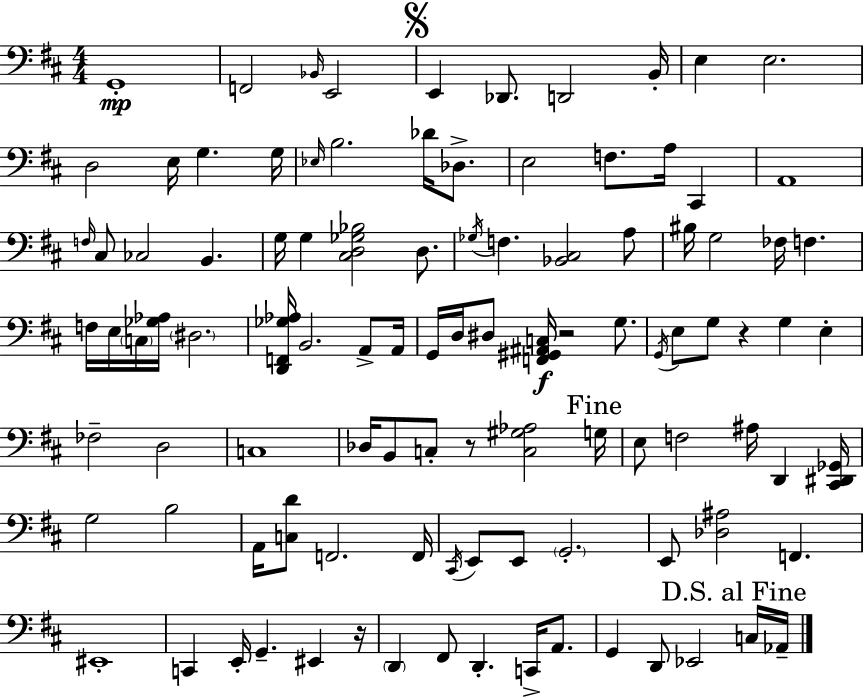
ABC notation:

X:1
T:
M:4/4
L:1/8
K:D clef=bass
!mp!.G,,8 | =F,,4 {_B,,/2} E,,4 !segno!| E,,2 _D,,3/2 =D,,4 .B,,/2 | E,2 E,6 |
D,4 E,/2 G,3 G,/2 | {_E,/2} B,6 _D/2 !accent!_D,3/2 | E,4 =F,3/2 A,/2 C,,2 | A,,8 |
{=F,/2} C, _C,4 B,,3 | G,/2 G,2 [C,D,_G,_B,]4 D,3/2 | {/_G,/2} =F,3 [_B,,C,]4 A, | ^B,/2 G,4 _F,/2 =F,3 |
=F,/2 E,/2 =C,/2 [_G,_A,]/2 ^D,6 | [D,,=F,,_G,_A,]/2 B,,6 !accent!=A,, =A,,/2 | G,,/2 D,/2 ^D, !f![=F,,^G,,^A,,=C,]/2 z4 =G,3/2 | {/G,,/2} E, G, z2 G,2 .E,2 |
!tenuto!_F,4 D,4 | =C,8 | _D,/2 B,, .=C, z [=C,^G,_A,]4 =G,/2 "^Fine"| E, =F,4 ^A,/2 D,,2 [C,,^D,,_G,,]/2 |
G,4 B,4 | A,,/2 [=C,D] =F,,6 =F,,/2 | {/C,,/2} E,, E,, .G,,6 | E,, [_D,^A,]4 =F,,3 |
.^E,,8 | =C,,2 .E,,/2 !tenuto!G,,3 ^E,,2 z/2 | D,,2 F,, .D,,3 !accent!=C,,/2 A,,3/2 | G,,2 D,, _E,,4 =C,/2 !tenuto!_A,,/2 "^D.S. al Fine"|]